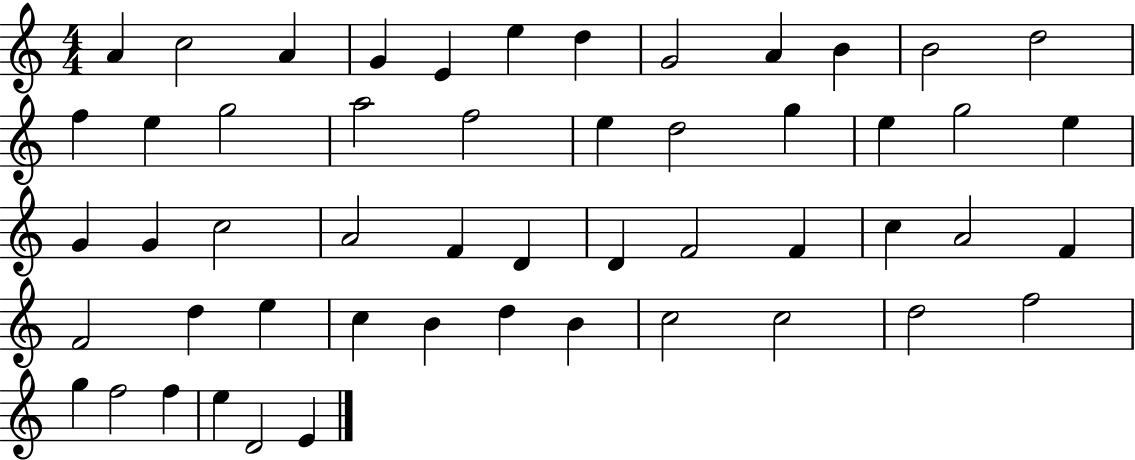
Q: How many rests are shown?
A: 0